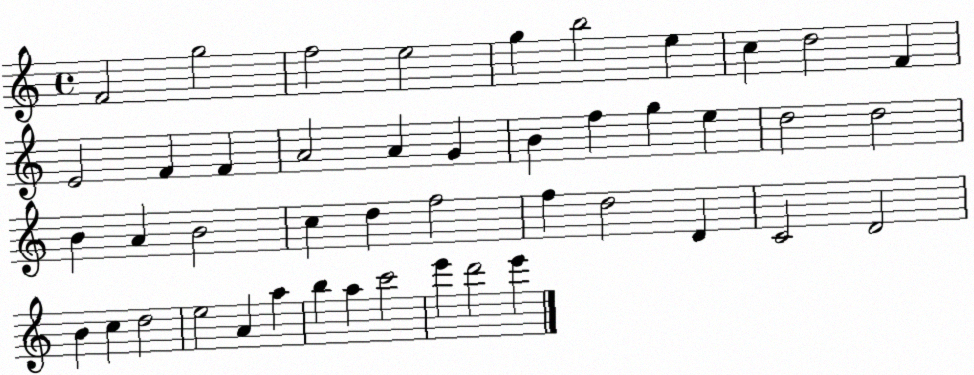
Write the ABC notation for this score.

X:1
T:
M:C
L:1/8
K:C
F4 g4 | f4 e4 | g2 b4 e2 | c2 d4 F2 |
E4 F2 F2 | A4 A2 G2 | B2 f2 g2 e2 | d4 d4 |
B2 A2 B4 | c2 d2 f4 | f2 d4 D2 | C4 D4 |
B2 c2 d4 | e4 A2 a2 | b2 a2 c'4 | e'2 d'4 e'2 |]